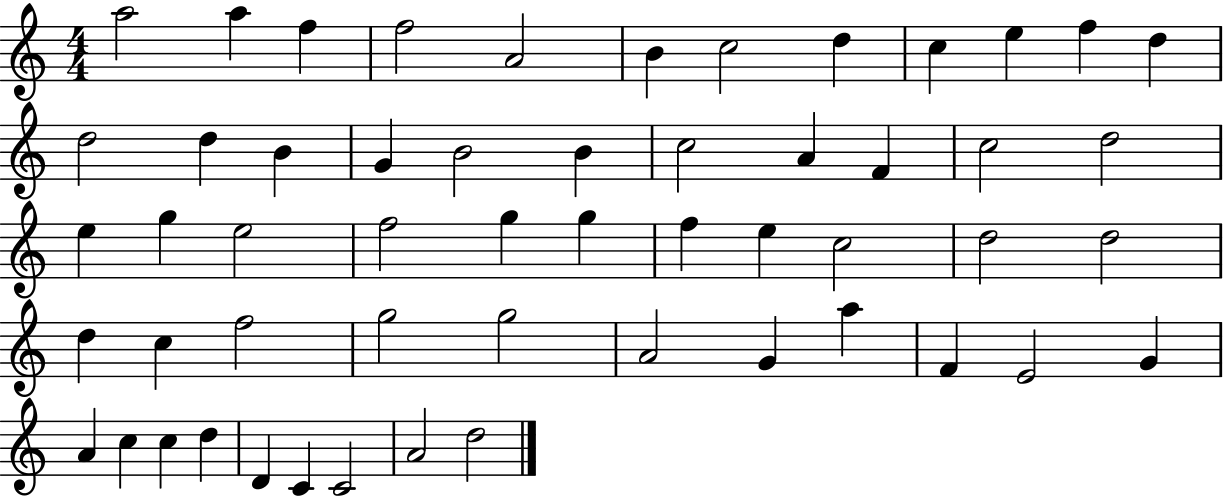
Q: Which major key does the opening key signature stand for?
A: C major